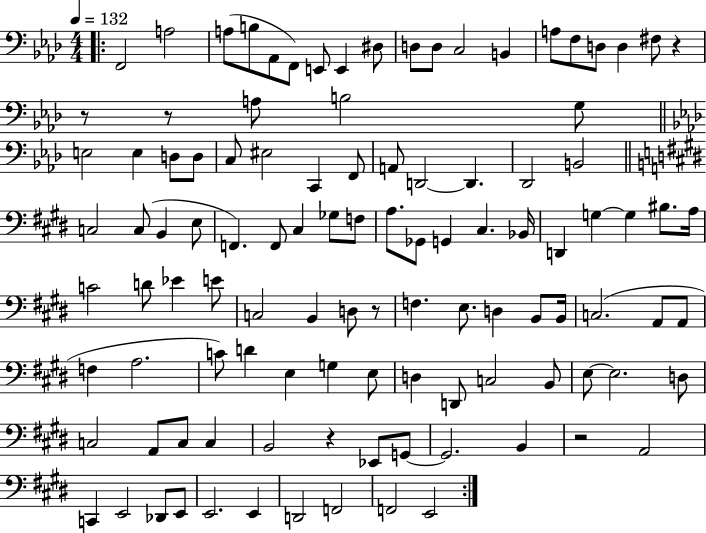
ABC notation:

X:1
T:
M:4/4
L:1/8
Q:1/4=132
K:Ab clef=bass
|: F,,4 =A,4 | (=A, =B, _A,, F,,) =E,, =E,,2 ^D, | =D, =D, C,4 =B,,2 | =A, F, =D, =D,2 ^F, z2 |
z z =A, =B,4 G, ||
K:Ab clef=bass
=E,4 =E,2 =D, =D, | C, ^E,4 C,,2 F,, | =A,, =D,,4- =D,,3 | D,,4 =B,,4 ||
K:E clef=bass
=C,4 (=C, B,,2 E, | =F,,3) =F,, C,2 _G, =F, | A,3/2 _G,, =G,,2 C,3 _B,,/2 | =D,,2 =G,2- =G,2 ^B,3/2 A,/2 |
=C4 =D _E2 =E | =C,4 B,,2 =D, z | =F,3 E,3/2 =D,2 B,, B,,/2 | (=C,6 A,, A,, |
=F,2 A,6 | =C) =D2 E,2 =G,2 E, | =D,2 =D,, =C,4 B,, | E,- E,6 =D, |
=C,4 A,, =C, =C,2 | B,,4 z2 _E,, =G,,- | =G,,6 B,,2 | z4 A,,4 |
=C,,2 E,,4 _D,, E,, | E,,6 E,,2 | =D,,4 =F,,4 | =F,,4 E,,4 :|